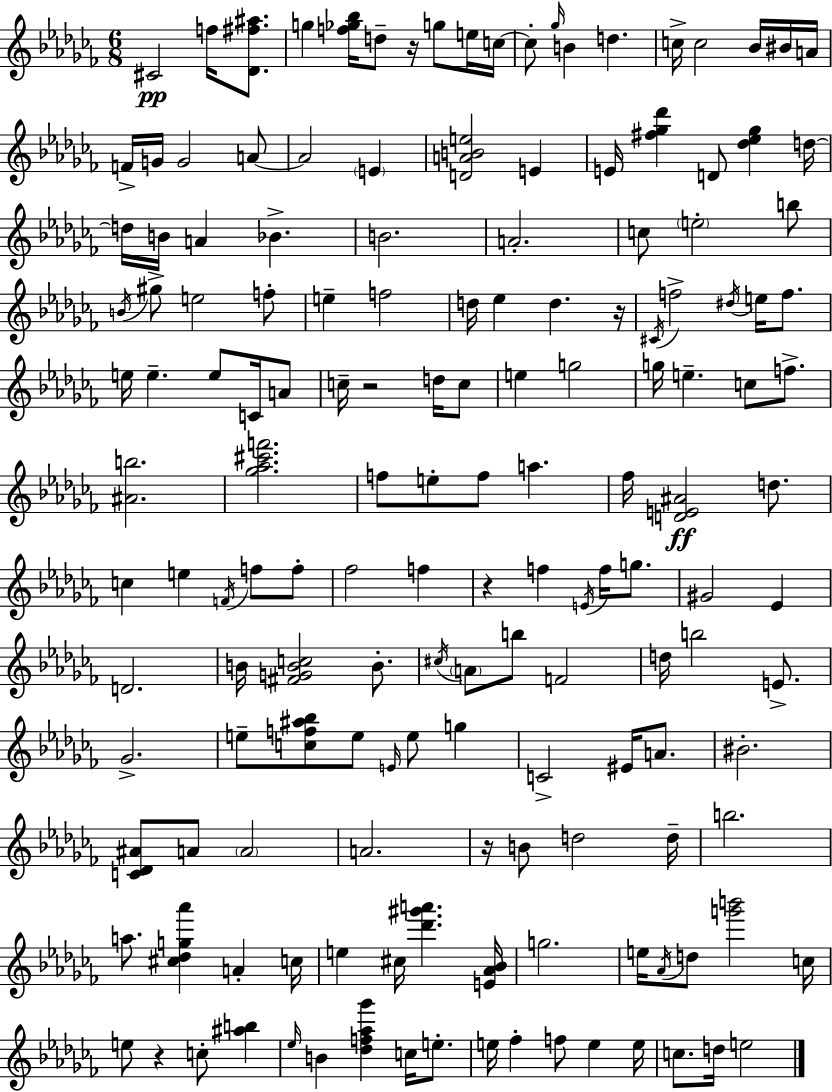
{
  \clef treble
  \numericTimeSignature
  \time 6/8
  \key aes \minor
  cis'2\pp f''16 <des' fis'' ais''>8. | g''4 <f'' ges'' bes''>16 d''8-- r16 g''8 e''16 c''16~ | c''8-. \grace { ges''16 } b'4 d''4. | c''16-> c''2 bes'16 bis'16 a'16 | \break f'16-> g'16 g'2 a'8~ | a'2 \parenthesize e'4 | <d' a' b' e''>2 e'4 | e'16 <fis'' ges'' des'''>4 d'8 <des'' ees'' ges''>4 d''16~ | \break d''16 b'16 a'4 bes'4.-> | b'2. | a'2.-. | c''8 \parenthesize e''2-. b''8 | \break \acciaccatura { b'16 } gis''8-> e''2 f''8-. | e''4-- f''2 | d''16 ees''4 d''4. r16 | \acciaccatura { cis'16 } f''2-> \acciaccatura { dis''16 } e''16 f''8. | \break e''16 e''4.-- e''8 c'16 a'8 | c''16-- r2 d''16 c''8 | e''4 g''2 | g''16 e''4.-- c''8 f''8.-> | \break <ais' b''>2. | <ges'' aes'' cis''' f'''>2. | f''8 e''8-. f''8 a''4. | fes''16 <d' e' ais'>2\ff d''8. | \break c''4 e''4 \acciaccatura { f'16 } f''8 f''8-. | fes''2 f''4 | r4 f''4 \acciaccatura { e'16 } f''16 g''8. | gis'2 ees'4 | \break d'2. | b'16 <fis' g' b' c''>2 b'8.-. | \acciaccatura { cis''16 } \parenthesize a'8 b''8 f'2 | d''16 b''2 e'8.-> | \break ges'2.-> | e''8-- <c'' f'' ais'' bes''>8 e''8 \grace { e'16 } e''8 g''4 | c'2-> eis'16 a'8. | bis'2.-. | \break <c' des' ais'>8 a'8 \parenthesize a'2 | a'2. | r16 b'8 d''2 d''16-- | b''2. | \break a''8. <cis'' des'' g'' aes'''>4 a'4-. c''16 | e''4 cis''16 <des''' gis''' a'''>4. <e' aes' bes'>16 | g''2. | e''16 \acciaccatura { aes'16 } d''8 <g''' b'''>2 c''16 | \break e''8 r4 c''8-. <ais'' b''>4 | \grace { ees''16 } b'4 <des'' f'' aes'' ges'''>4 c''16 e''8.-. | e''16 fes''4-. f''8 e''4 e''16 | c''8. d''16 e''2 | \break \bar "|."
}